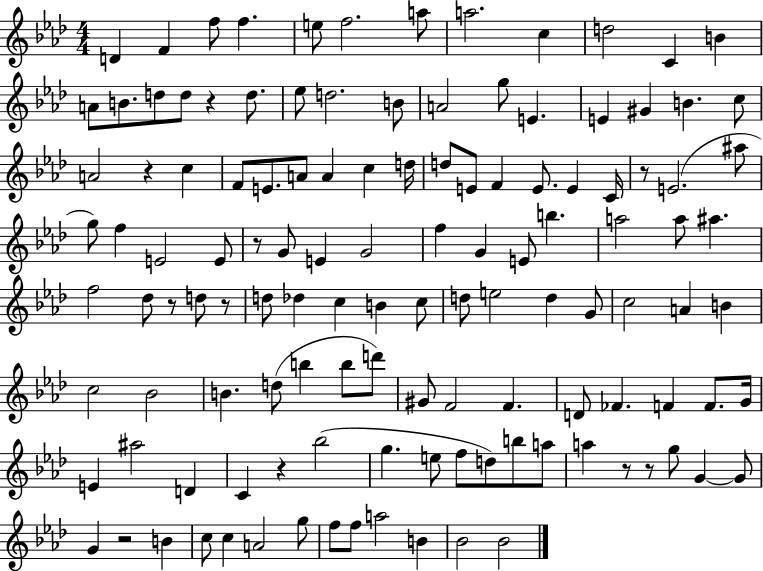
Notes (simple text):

D4/q F4/q F5/e F5/q. E5/e F5/h. A5/e A5/h. C5/q D5/h C4/q B4/q A4/e B4/e. D5/e D5/e R/q D5/e. Eb5/e D5/h. B4/e A4/h G5/e E4/q. E4/q G#4/q B4/q. C5/e A4/h R/q C5/q F4/e E4/e. A4/e A4/q C5/q D5/s D5/e E4/e F4/q E4/e. E4/q C4/s R/e E4/h. A#5/e G5/e F5/q E4/h E4/e R/e G4/e E4/q G4/h F5/q G4/q E4/e B5/q. A5/h A5/e A#5/q. F5/h Db5/e R/e D5/e R/e D5/e Db5/q C5/q B4/q C5/e D5/e E5/h D5/q G4/e C5/h A4/q B4/q C5/h Bb4/h B4/q. D5/e B5/q B5/e D6/e G#4/e F4/h F4/q. D4/e Fb4/q. F4/q F4/e. G4/s E4/q A#5/h D4/q C4/q R/q Bb5/h G5/q. E5/e F5/e D5/e B5/e A5/e A5/q R/e R/e G5/e G4/q G4/e G4/q R/h B4/q C5/e C5/q A4/h G5/e F5/e F5/e A5/h B4/q Bb4/h Bb4/h